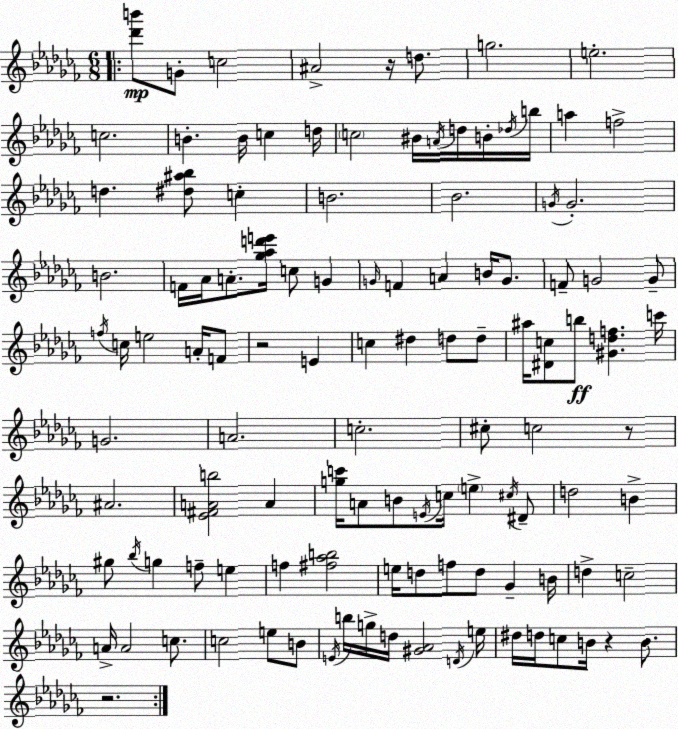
X:1
T:
M:6/8
L:1/8
K:Abm
|: !mp![d'=b'] .=G =c4 | !accent!^A4 z/2 =d3/2 | =g6 | .=e6 |
=c6 | .=B3 =B/2 =c2 =d/2 | =c4 ^B/2 {/=A/2} =d/2 .=B/2 {/_d/2} =b/2 | =a2 !accent!=f4 |
=d3 [^d^ab] .=c2 | =B6 | B6 | {/=G/2} .=G6 |
=B6 | =F/2 A/2 .=A3/2 [g_a=d'=e']/2 =c =G2 | {=G/2} =F2 =A2 =B/2 =G3/2 | !tenuto!=F =G4 !tenuto!=G |
{/=f/2} =c/2 =e4 .=A/2 =F | z4 =E2 | =c2 ^d2 =d !tenuto!=d | ^a/2 [^D=c] !ff!=b [^G=d=f]3 =c'/2 |
=G6 | =A6 | .=c6 | .^c =c4 z |
^A6 | [E^F=A=b]4 =A2 | [=g=c']/2 =A =B {/=E/2} =c/2 !accent!=e2 {/^c/2} !tenuto!^D | =d4 !accent!=B2 |
^g {/b/2} =g2 !tenuto!=f =e2 | =f2 [^fa=b]4 | =e/2 =d =f =d !tenuto!G2 =B/2 | !accent!=d2 !tenuto!=c4 |
!accent!=A/2 =A4 =c3/2 | =c4 =e =B | {/=E/2} =b/2 !accent!=g/2 =d/2 [^GA]4 {/=D/2} =e/2 | ^d/2 =d/2 =c =B/2 z2 =B3/2 |
z6 :|